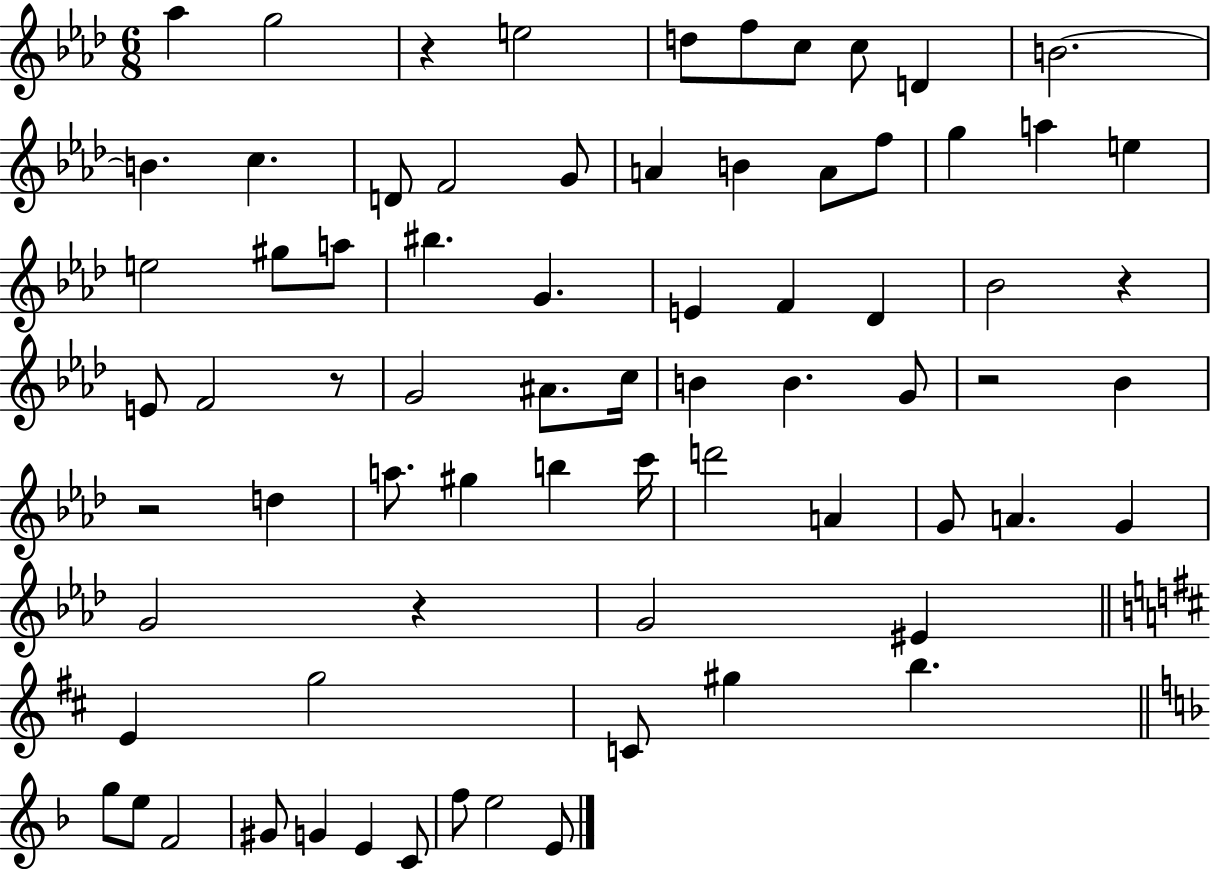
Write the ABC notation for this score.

X:1
T:
M:6/8
L:1/8
K:Ab
a2 g4 | z2 =e4 | =d f c c =D2 | =B6- |
=B3 c3 | =D F4 G | =A2 =B2 =A f | g2 =a2 =e2 |
=e4 ^g =a | ^b3 G3 | =E2 F2 D2 | B4 z2 |
=E F4 z | G4 ^A3/2 c/2 | =B2 =B3 G | z4 B2 |
z4 =d2 | =a3/2 ^g2 =b2 c'/2 | =d'4 =A2 | G =A3 G2 |
G4 z2 | G4 ^E2 ||
K:D
E2 g4 | =C ^g2 b3 ||
K:Dm
g e F4 | ^G =G2 E2 C | f e4 E |]